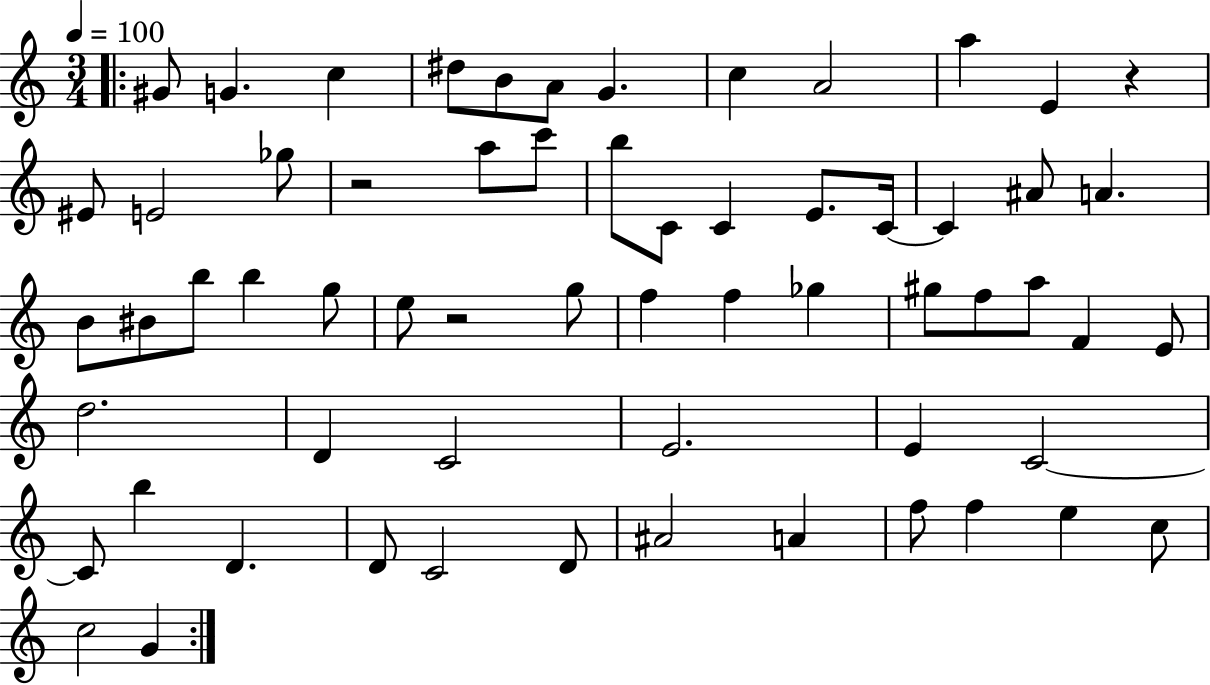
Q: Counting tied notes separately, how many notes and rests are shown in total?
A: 62